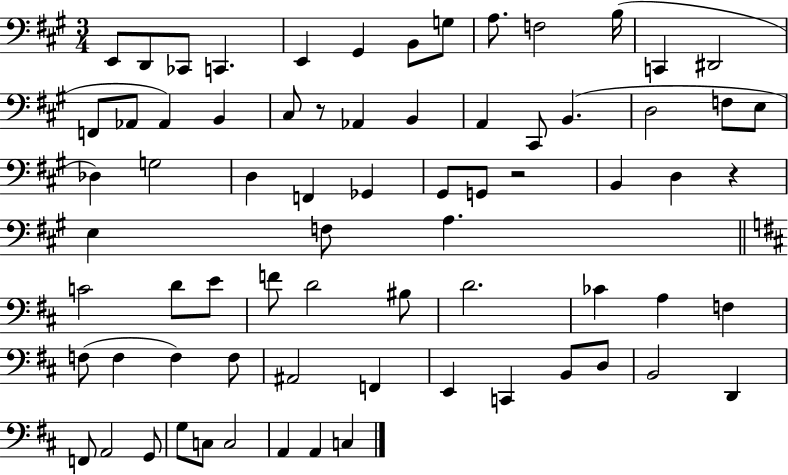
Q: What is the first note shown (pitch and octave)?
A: E2